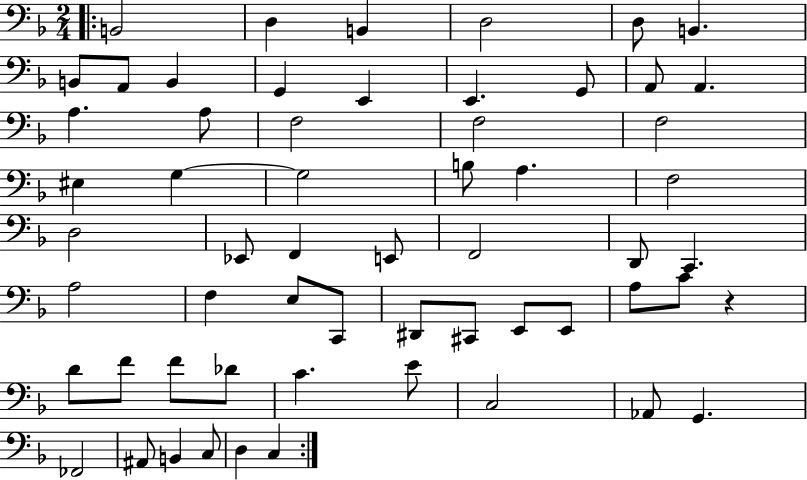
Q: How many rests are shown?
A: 1